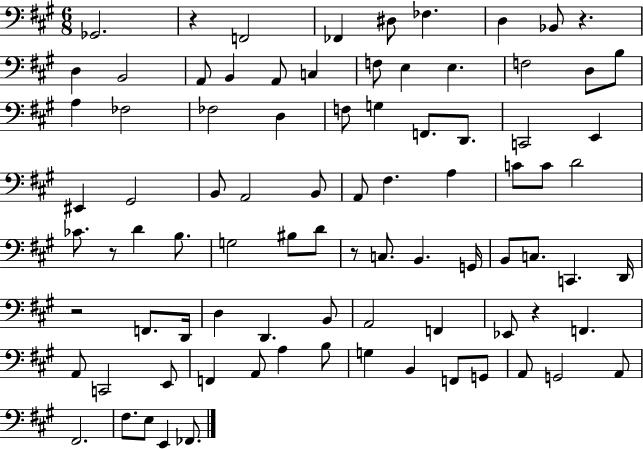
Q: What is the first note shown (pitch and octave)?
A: Gb2